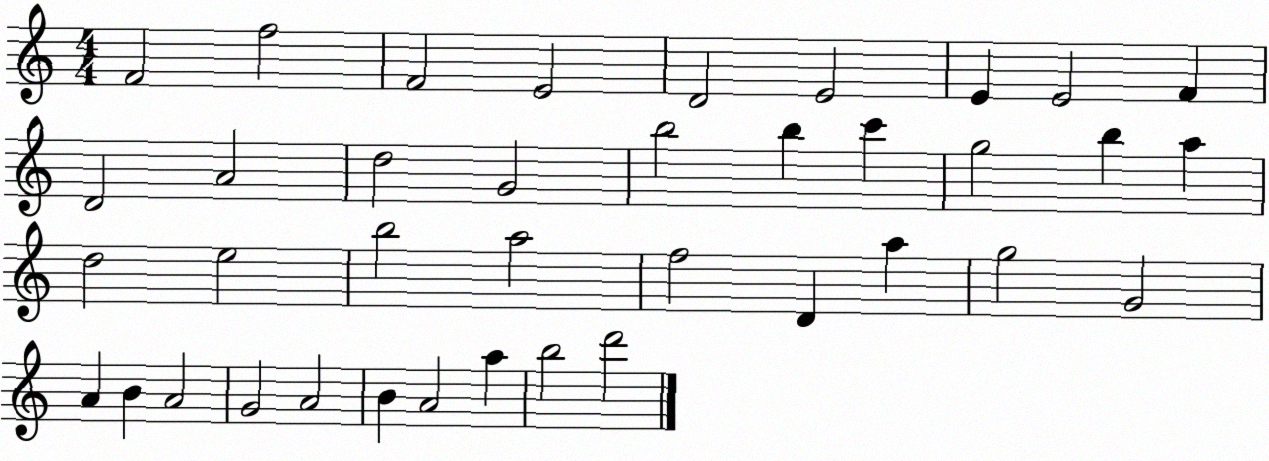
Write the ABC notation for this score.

X:1
T:
M:4/4
L:1/8
K:C
F4 f4 | F4 E4 | D4 E4 | E2 E4 F2 |
D4 A4 | d4 G4 | b4 b2 c'2 | g4 b2 a2 |
d4 e4 | b4 a4 | f4 D2 a2 | g4 G4 |
A2 B2 A4 | G4 A4 | B2 A4 a2 | b4 d'4 |]